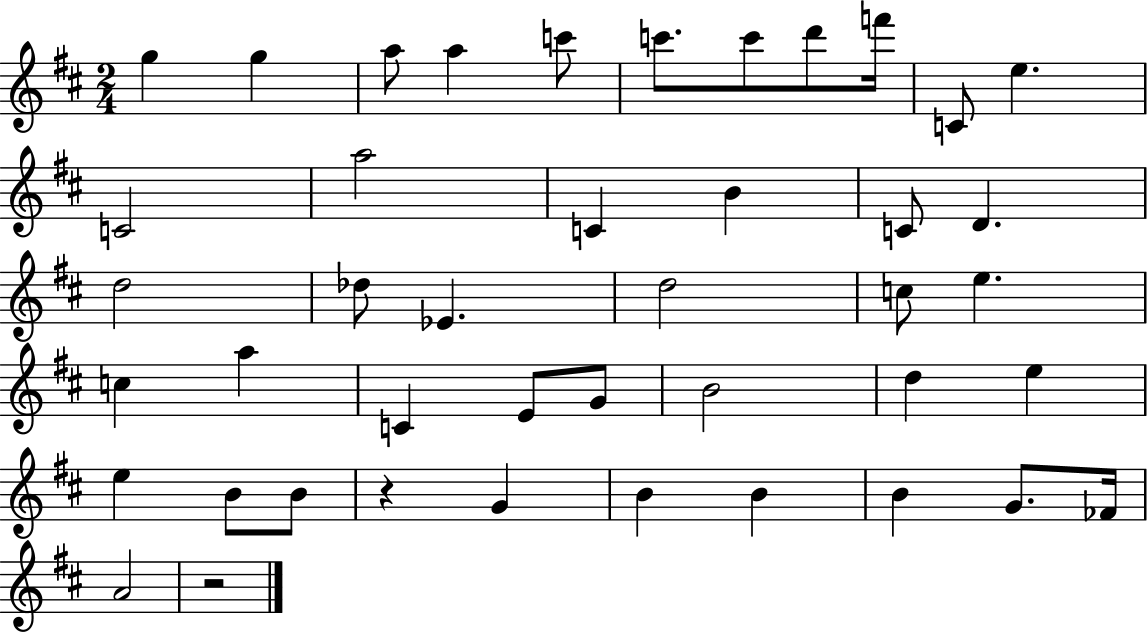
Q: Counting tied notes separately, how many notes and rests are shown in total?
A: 43